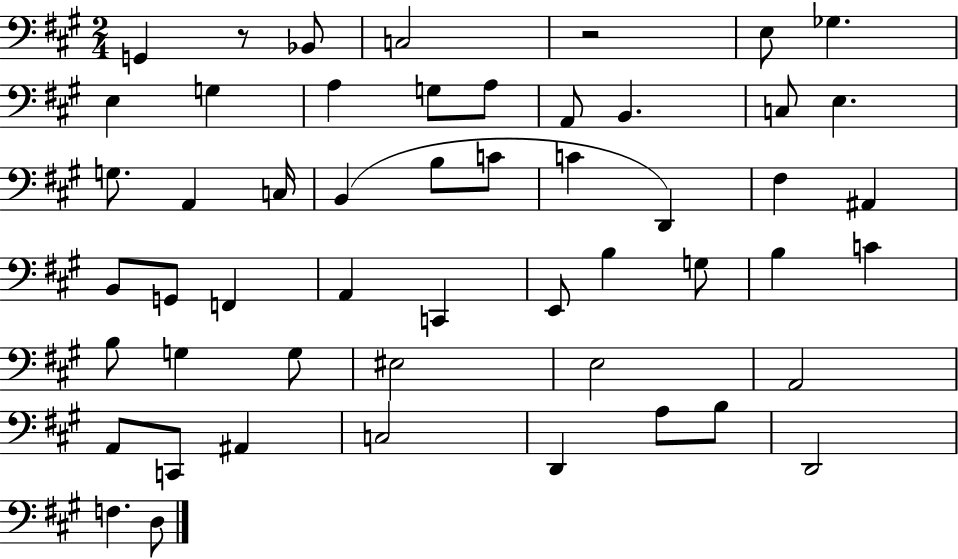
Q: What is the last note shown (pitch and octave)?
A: D3